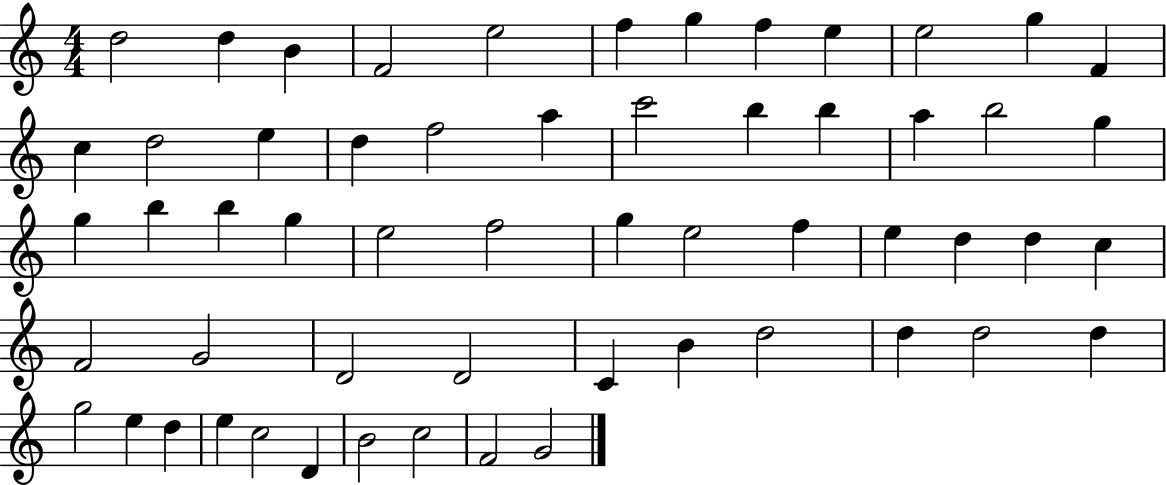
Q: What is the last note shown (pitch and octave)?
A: G4